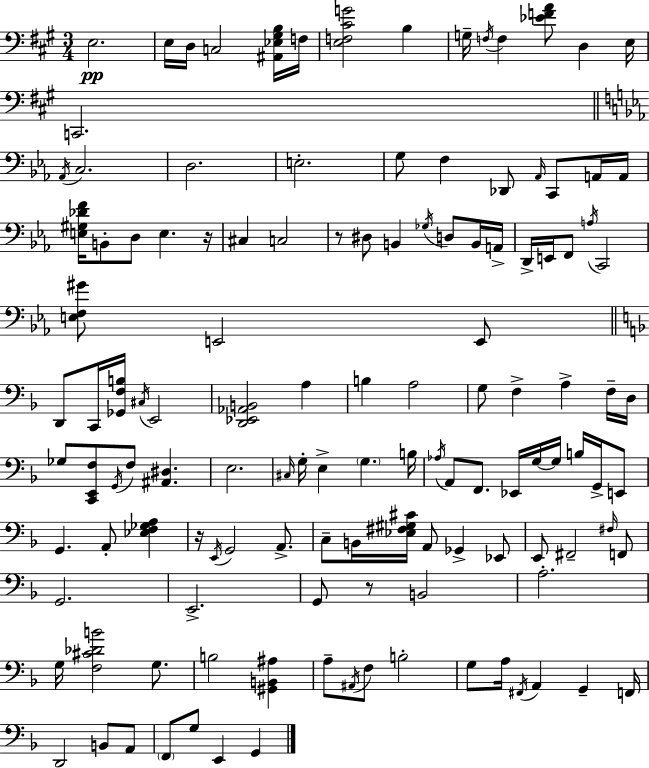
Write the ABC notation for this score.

X:1
T:
M:3/4
L:1/8
K:A clef=bass
!pp!E,6 | E,/2 D,/2 =C,4 [^A,,_E,G,B,]/2 =F,/2 | [E,=F,C=G]4 B,2 | !tenuto!=G,/2 {/=F,/2} =F,2 [_E=FA] D,2 =E,/2 |
=C,,6 ||
K:Eb clef=bass
{/A,,/2} C,6 | D,6 | .=E,6 | G, F,2 _D,, {A,,/2} C,, =A,,/2 =A,,/2 |
[=E,^G,_DF]/2 .=B,, =D, =E,3 z/2 | ^C,2 =C,4 | z ^D, =B,,2 {/_G,/2} =D, =B,,/2 !accent!=A,,/2 | !accent!D,,/2 =E,,/2 F,, {/=A,/2} C,,4 |
[=E,F,^G] =E,,4 =E,, ||
K:F clef=bass
D,, C,,/2 [_G,,F,=B,]/2 {/^C,/2} E,,4 | [D,,_E,,_A,,=B,,]4 =A,2 | =B,2 A,4 | G, !accent!F,2 !accent!A,2 !tenuto!F,/2 D,/2 |
_G, [C,,E,,F,] {/=G,,/2} F, [^A,,^D,]3 | E,6 | {^C,/2} .G,/2 !accent!E,2 G,3 =B,/2 | {/_A,/2} =A,, F,,3/2 _E,,/2 G,/2- G,/2 =B,/2 !accent!G,,/2 =E,, |
G,,3 .A,, [_E,F,_G,A,]2 | z/2 {/E,,/2} G,,4 !accent!A,,3/2 | !tenuto!C, =B,,/2 [_E,^F,^G,^C]/2 A,, !accent!_G,,2 _E,, | E,, !tenuto!^F,,4 {^F,/2} =F,, |
G,,6 | !accent!E,,6 | G,, z =B,,4 | .A,6 |
G,/2 [F,^C_D=B]4 G,3/2 | =B,4 [^G,,=B,,^A,]2 | !tenuto!A, {/^A,,/2} F, .=B,4 | G, A,/2 {/^F,,/2} A,,2 !tenuto!G,,2 =F,,/2 |
D,,4 =B,, A,, | F,, G, E,,2 G,,2 |]